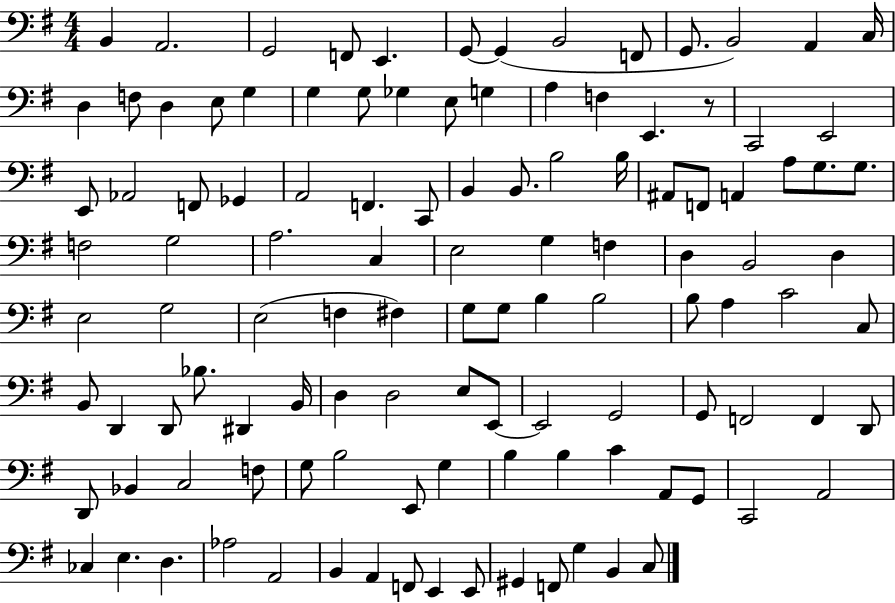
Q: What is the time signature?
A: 4/4